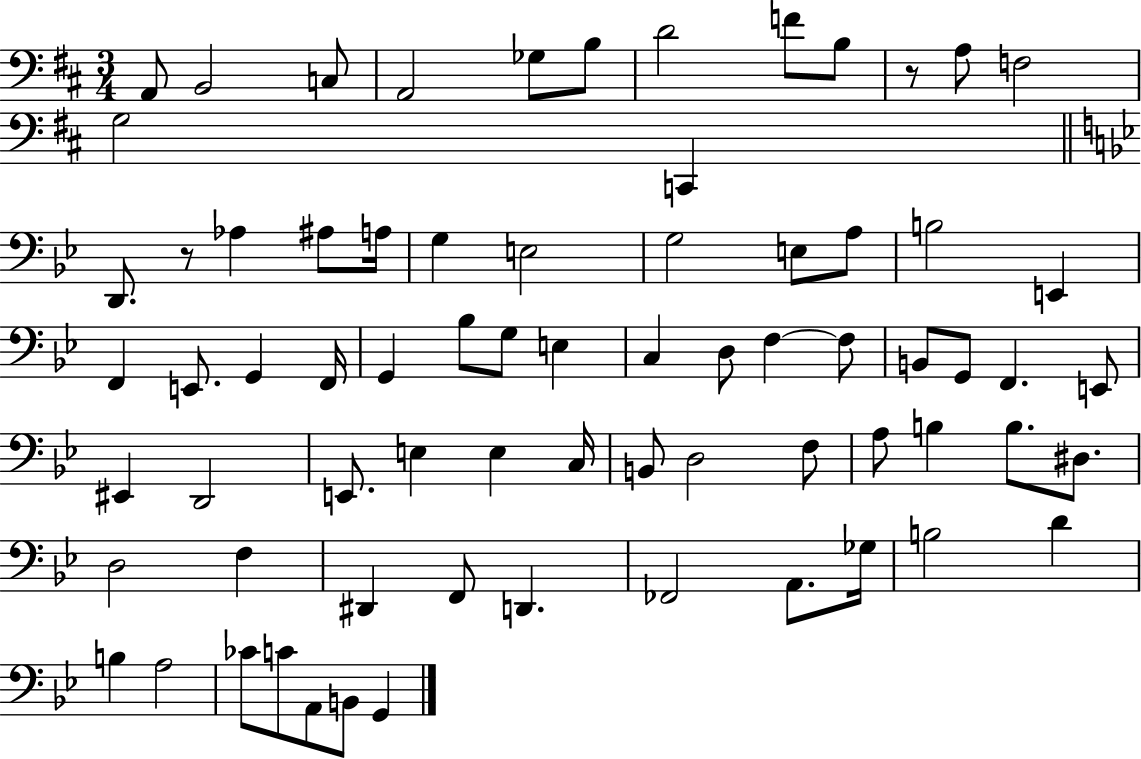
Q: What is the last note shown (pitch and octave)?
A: G2